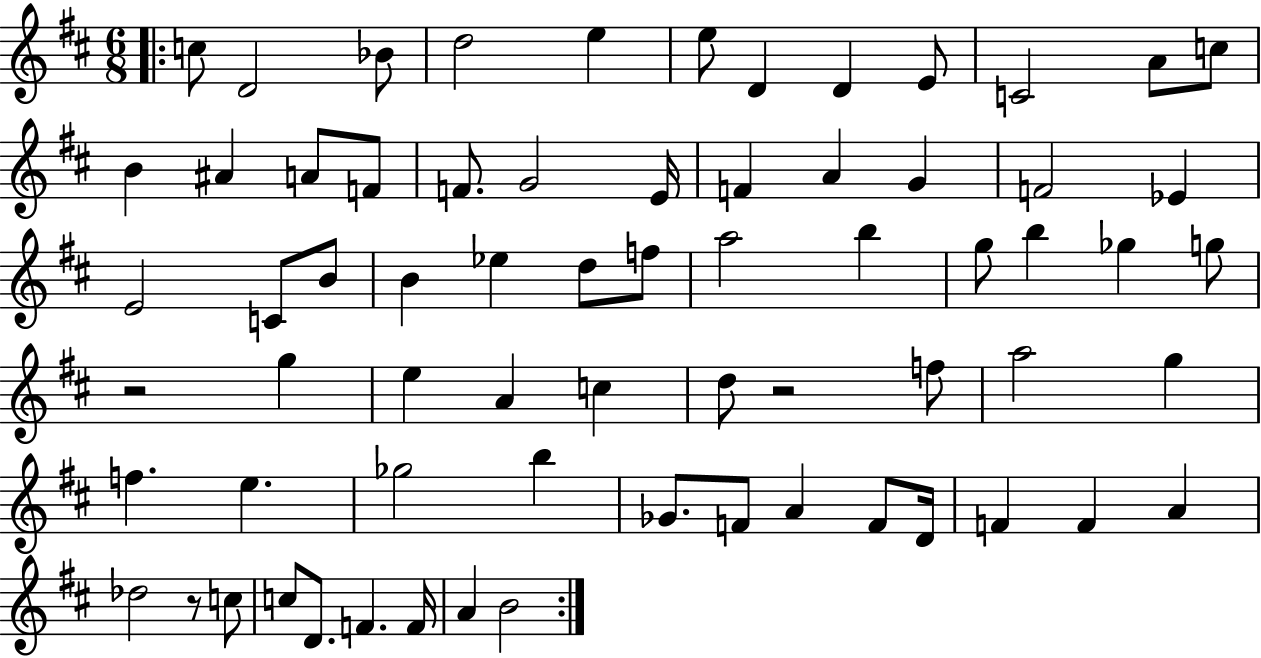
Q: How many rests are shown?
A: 3